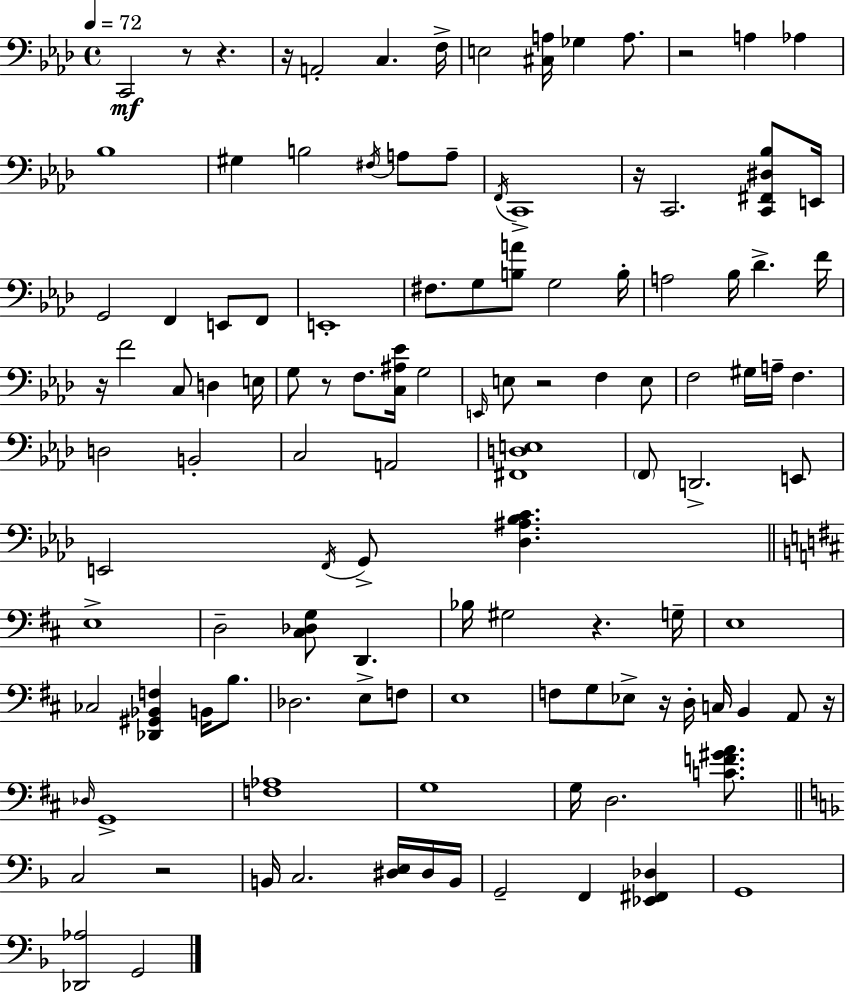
{
  \clef bass
  \time 4/4
  \defaultTimeSignature
  \key aes \major
  \tempo 4 = 72
  c,2\mf r8 r4. | r16 a,2-. c4. f16-> | e2 <cis a>16 ges4 a8. | r2 a4 aes4 | \break bes1 | gis4 b2 \acciaccatura { fis16 } a8 a8-- | \acciaccatura { f,16 } c,1-> | r16 c,2. <c, fis, dis bes>8 e,16 | \break g,2 f,4 e,8 f,8 | e,1-. | fis8. g8 <b a'>8 g2 b16-. | a2 bes16 des'4.-> f'16 | \break r16 f'2 c8 d4 e16 | g8 r8 f8. <c ais ees'>16 g2 | \grace { e,16 } e8 r2 f4 e8 | f2 gis16 a16-- f4. | \break d2 b,2-. | c2 a,2 | <fis, d e>1 | \parenthesize f,8 d,2.-> e,8 | \break e,2 \acciaccatura { f,16 } g,8-> <des ais bes c'>4. | \bar "||" \break \key d \major e1-> | d2-- <cis des g>8 d,4. | bes16 gis2 r4. g16-- | e1 | \break ces2 <des, gis, bes, f>4 b,16 b8. | des2. e8-> f8 | e1 | f8 g8 ees8-> r16 d16-. c16 b,4 a,8 r16 | \break \grace { des16 } g,1-> | <f aes>1 | g1 | g16 d2. <c' f' gis' a'>8. | \break \bar "||" \break \key d \minor c2 r2 | b,16 c2. <dis e>16 dis16 b,16 | g,2-- f,4 <ees, fis, des>4 | g,1 | \break <des, aes>2 g,2 | \bar "|."
}